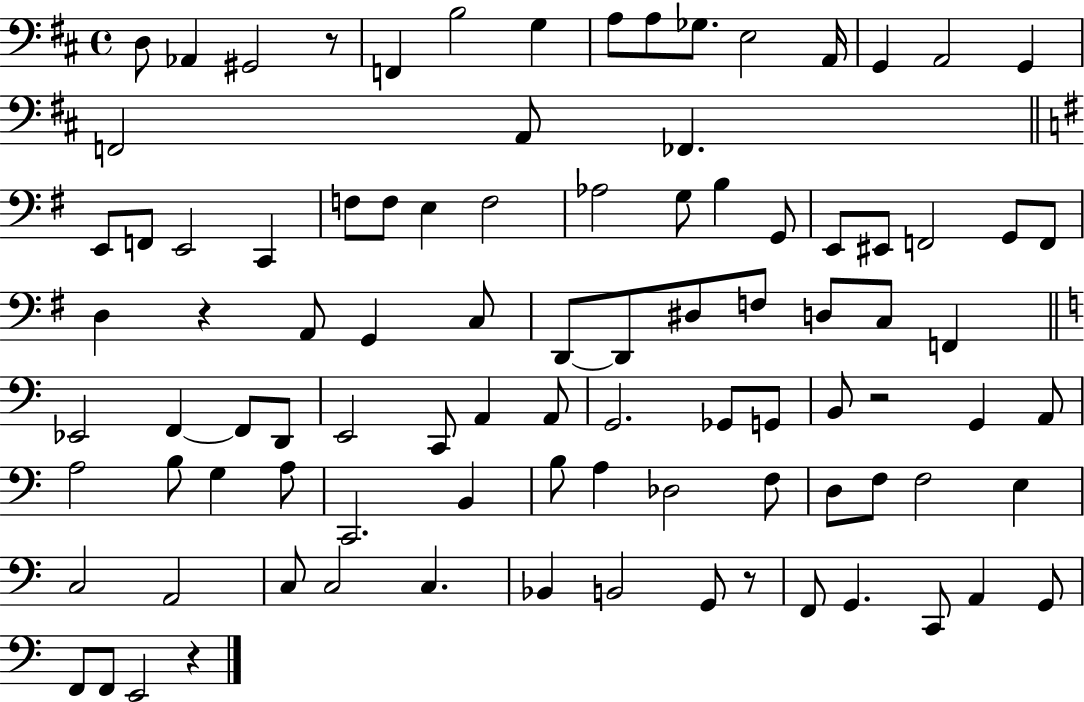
{
  \clef bass
  \time 4/4
  \defaultTimeSignature
  \key d \major
  d8 aes,4 gis,2 r8 | f,4 b2 g4 | a8 a8 ges8. e2 a,16 | g,4 a,2 g,4 | \break f,2 a,8 fes,4. | \bar "||" \break \key g \major e,8 f,8 e,2 c,4 | f8 f8 e4 f2 | aes2 g8 b4 g,8 | e,8 eis,8 f,2 g,8 f,8 | \break d4 r4 a,8 g,4 c8 | d,8~ d,8 dis8 f8 d8 c8 f,4 | \bar "||" \break \key c \major ees,2 f,4~ f,8 d,8 | e,2 c,8 a,4 a,8 | g,2. ges,8 g,8 | b,8 r2 g,4 a,8 | \break a2 b8 g4 a8 | c,2. b,4 | b8 a4 des2 f8 | d8 f8 f2 e4 | \break c2 a,2 | c8 c2 c4. | bes,4 b,2 g,8 r8 | f,8 g,4. c,8 a,4 g,8 | \break f,8 f,8 e,2 r4 | \bar "|."
}